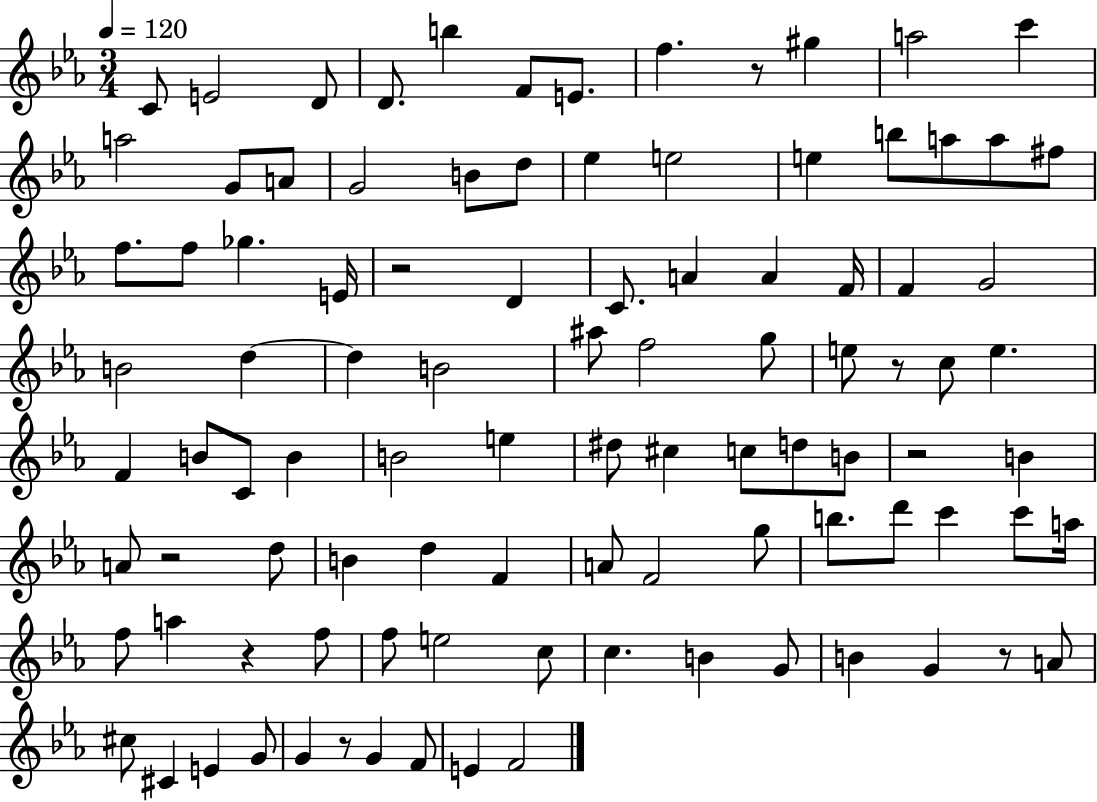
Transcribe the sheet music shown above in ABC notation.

X:1
T:
M:3/4
L:1/8
Q:1/4=120
K:Eb
C =E4 D | D3/2 =b2 F =E3/2 | f3 z ^g2 | =a4 c'2 |
=a4 G =A | G4 =B d | e2 =e4 | =e2 =b =a =a ^f |
f3/2 f _g3 =E/2 | z4 D2 | C3/2 =A2 =A2 F/2 | F2 G4 |
=B4 d2- | d2 =B4 | ^a f4 g | =e z c =e3 |
F2 =B C =B2 | =B4 =e2 | ^d ^c2 =c =d =B | z4 =B2 |
=A z4 d | =B2 d2 F2 | =A F4 g | =b3/2 d' c'2 c' =a/2 |
f =a2 z2 f | f =e4 c | c3 =B2 G | =B2 G2 z =A |
^c ^C2 =E2 G | G2 z G2 F | =E2 F4 |]